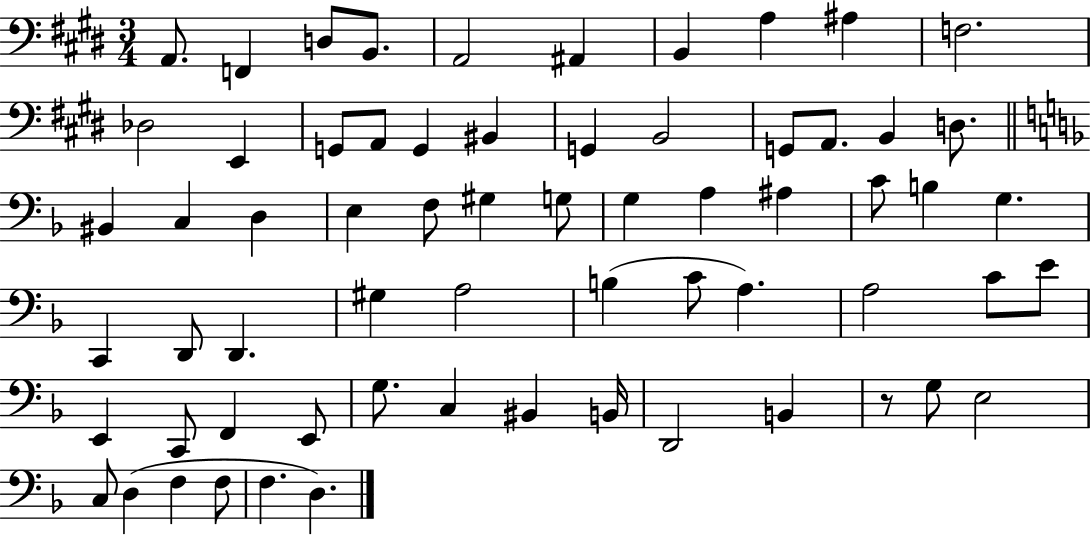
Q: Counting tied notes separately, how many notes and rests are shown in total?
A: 65